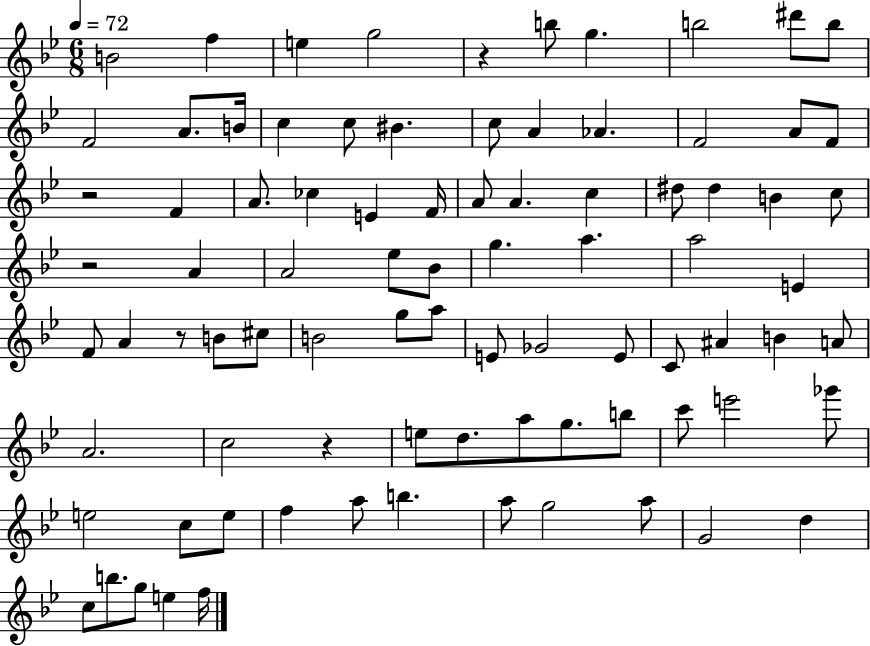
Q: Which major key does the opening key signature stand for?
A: Bb major